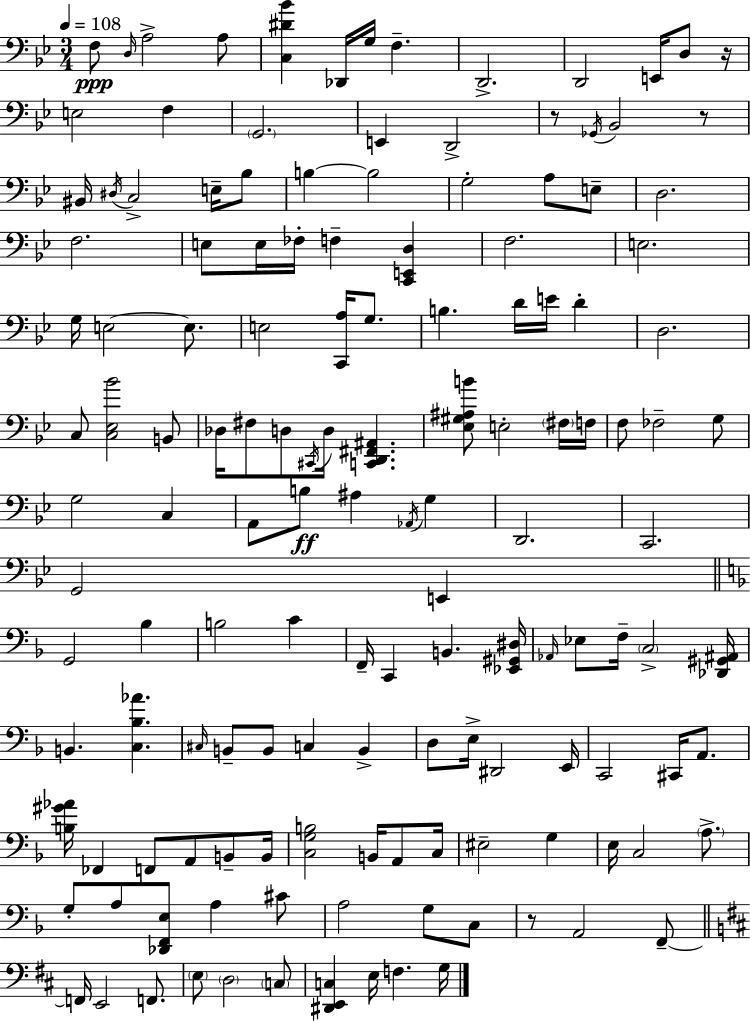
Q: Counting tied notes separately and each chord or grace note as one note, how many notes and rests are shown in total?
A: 142